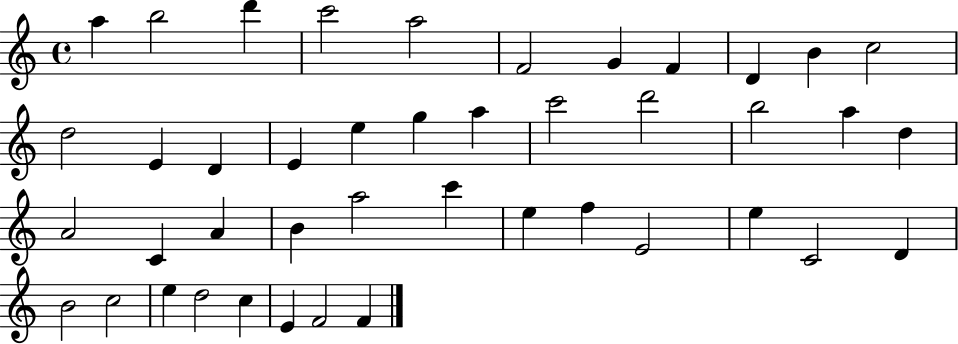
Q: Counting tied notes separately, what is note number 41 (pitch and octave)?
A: E4